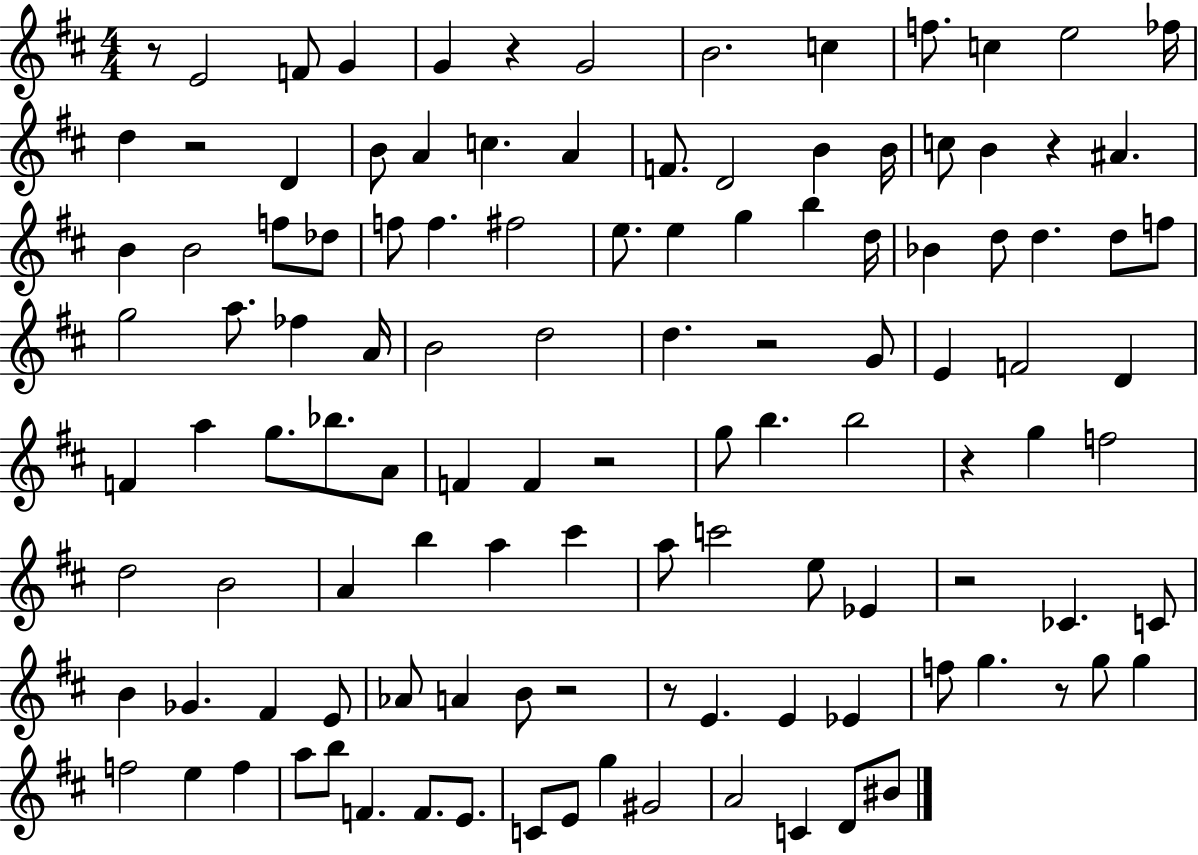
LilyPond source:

{
  \clef treble
  \numericTimeSignature
  \time 4/4
  \key d \major
  r8 e'2 f'8 g'4 | g'4 r4 g'2 | b'2. c''4 | f''8. c''4 e''2 fes''16 | \break d''4 r2 d'4 | b'8 a'4 c''4. a'4 | f'8. d'2 b'4 b'16 | c''8 b'4 r4 ais'4. | \break b'4 b'2 f''8 des''8 | f''8 f''4. fis''2 | e''8. e''4 g''4 b''4 d''16 | bes'4 d''8 d''4. d''8 f''8 | \break g''2 a''8. fes''4 a'16 | b'2 d''2 | d''4. r2 g'8 | e'4 f'2 d'4 | \break f'4 a''4 g''8. bes''8. a'8 | f'4 f'4 r2 | g''8 b''4. b''2 | r4 g''4 f''2 | \break d''2 b'2 | a'4 b''4 a''4 cis'''4 | a''8 c'''2 e''8 ees'4 | r2 ces'4. c'8 | \break b'4 ges'4. fis'4 e'8 | aes'8 a'4 b'8 r2 | r8 e'4. e'4 ees'4 | f''8 g''4. r8 g''8 g''4 | \break f''2 e''4 f''4 | a''8 b''8 f'4. f'8. e'8. | c'8 e'8 g''4 gis'2 | a'2 c'4 d'8 bis'8 | \break \bar "|."
}